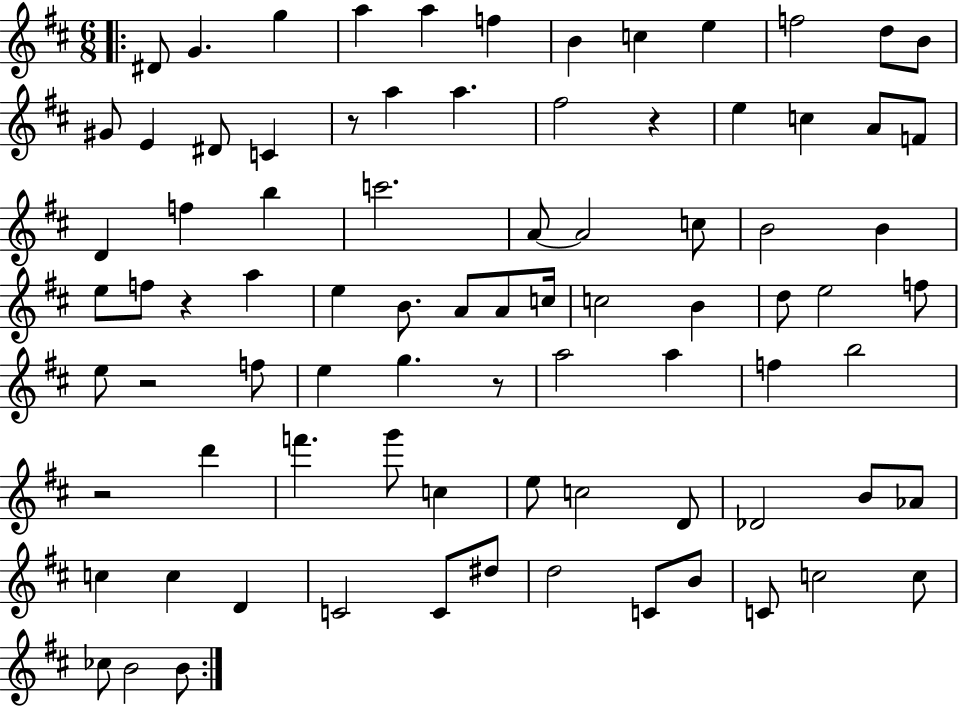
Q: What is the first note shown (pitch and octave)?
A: D#4